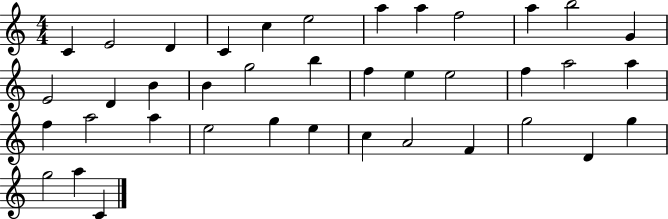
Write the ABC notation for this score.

X:1
T:
M:4/4
L:1/8
K:C
C2 E4 D2 | C2 c2 e4 | a2 a2 f4 | a2 b4 G2 |
E4 D2 B2 | B2 g4 b2 | f2 e2 e4 | f2 a4 a2 |
f2 a4 a2 | e4 g2 e2 | c2 A4 F2 | g4 D2 g2 |
g4 a2 C2 |]